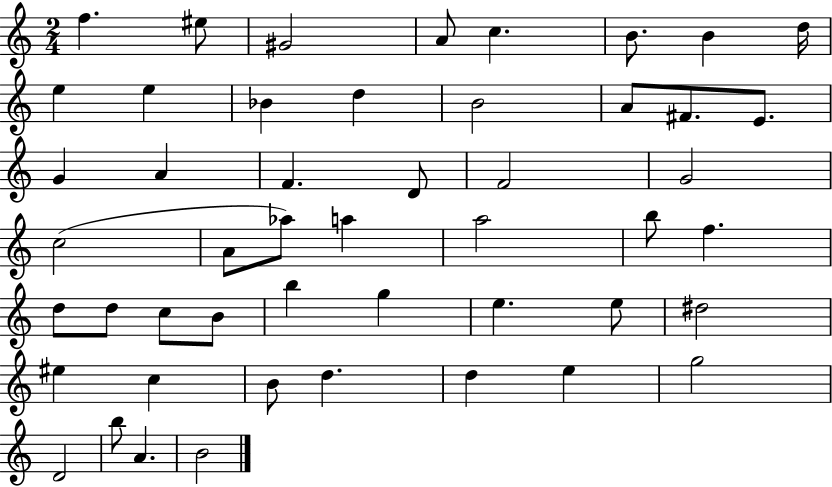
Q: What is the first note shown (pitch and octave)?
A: F5